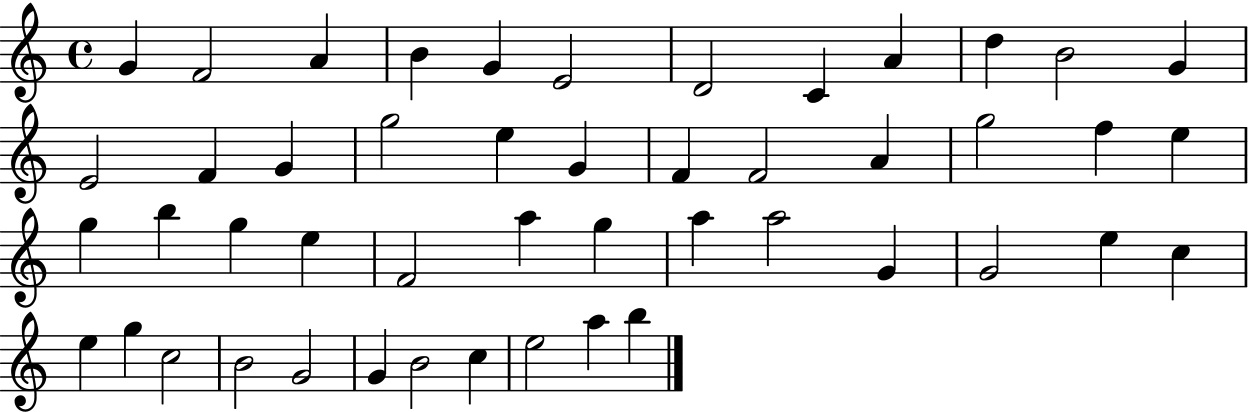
G4/q F4/h A4/q B4/q G4/q E4/h D4/h C4/q A4/q D5/q B4/h G4/q E4/h F4/q G4/q G5/h E5/q G4/q F4/q F4/h A4/q G5/h F5/q E5/q G5/q B5/q G5/q E5/q F4/h A5/q G5/q A5/q A5/h G4/q G4/h E5/q C5/q E5/q G5/q C5/h B4/h G4/h G4/q B4/h C5/q E5/h A5/q B5/q